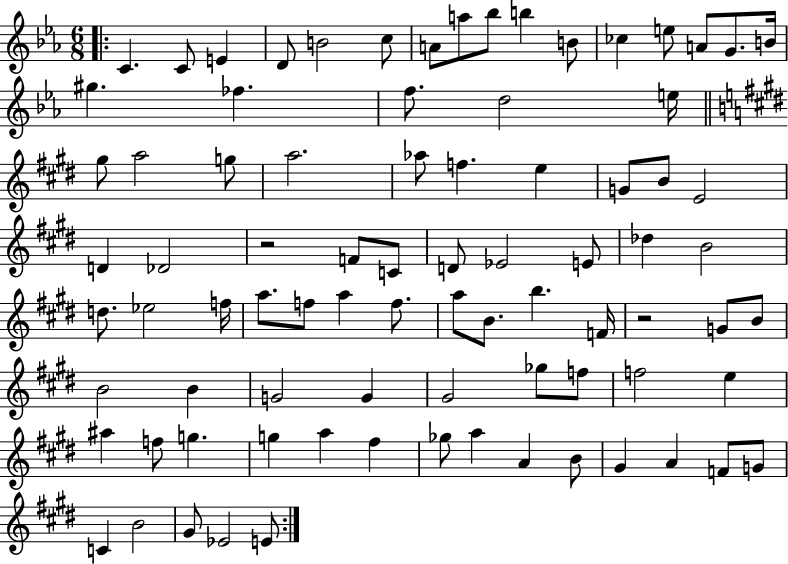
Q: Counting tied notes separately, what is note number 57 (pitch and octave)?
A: G4